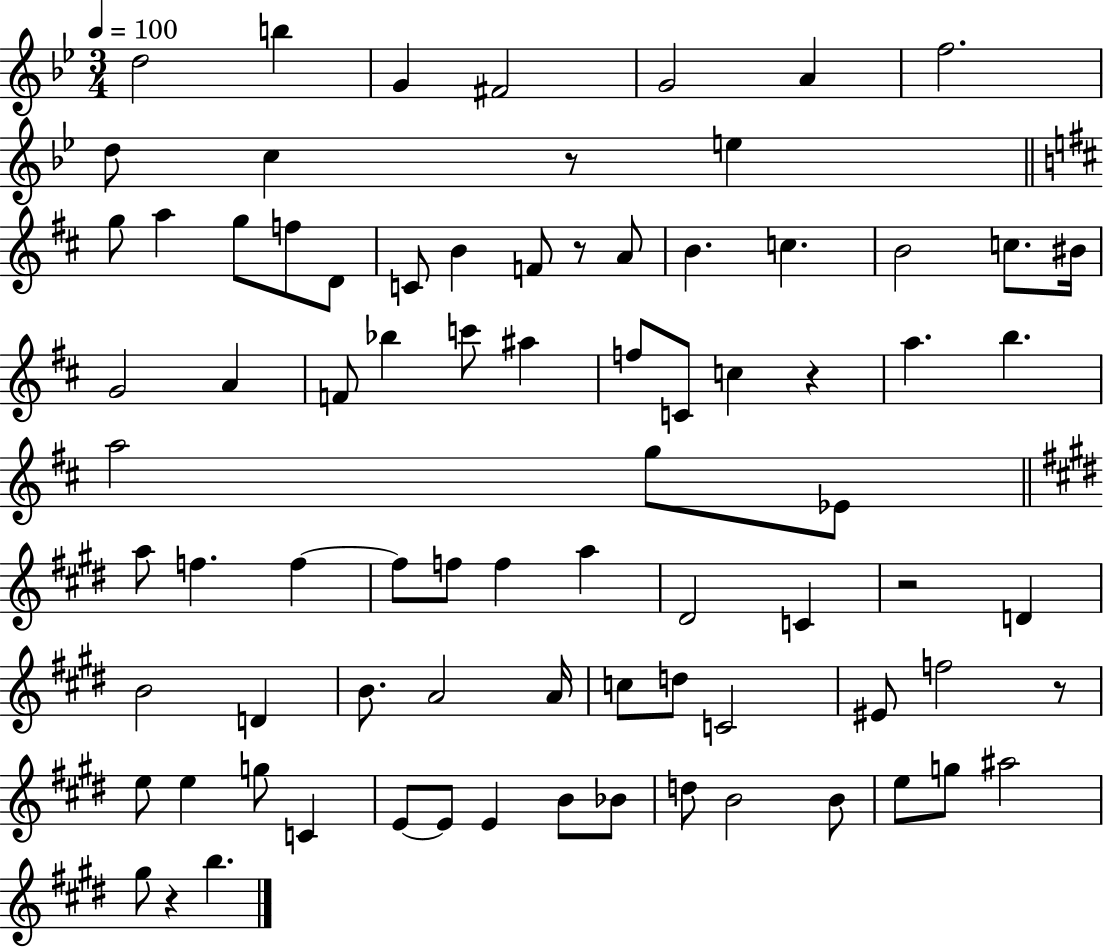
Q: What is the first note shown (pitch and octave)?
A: D5